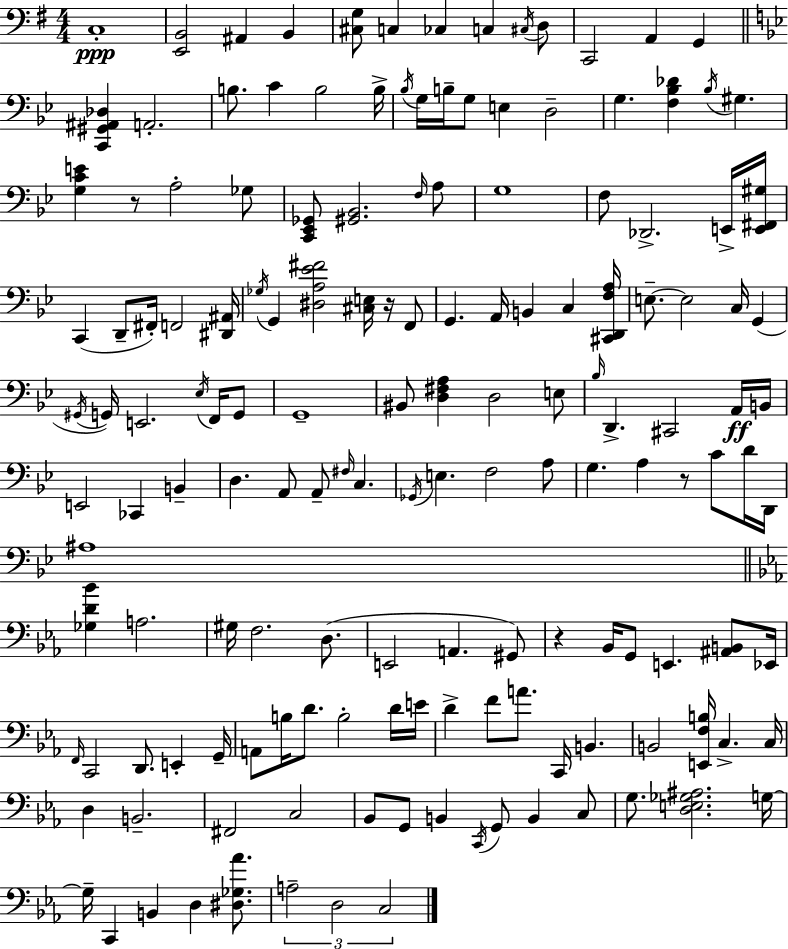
{
  \clef bass
  \numericTimeSignature
  \time 4/4
  \key e \minor
  c1-.\ppp | <e, b,>2 ais,4 b,4 | <cis g>8 c4 ces4 c4 \acciaccatura { cis16 } d8 | c,2 a,4 g,4 | \break \bar "||" \break \key g \minor <c, gis, ais, des>4 a,2.-. | b8. c'4 b2 b16-> | \acciaccatura { bes16 } g16 b16-- g8 e4 d2-- | g4. <f bes des'>4 \acciaccatura { bes16 } gis4. | \break <g c' e'>4 r8 a2-. ges8 | <c, ees, ges,>8 <gis, bes,>2. \grace { f16 } a8 | g1 | f8 des,2.-> e,16-> <e, fis, gis>16 | \break c,4( d,8-- fis,16-.) f,2 <dis, ais,>16 | \acciaccatura { ges16 } g,4 <dis a ees' fis'>2 <cis e>16 r16 f,8 | g,4. a,16 b,4 c4 <cis, d, f a>16 | e8.--~ e2 c16 g,4( | \break \acciaccatura { gis,16 } g,16) e,2. \acciaccatura { ees16 } f,16 g,8 | g,1-- | bis,8 <d fis a>4 d2 e8 | \grace { bes16 } d,4.-> cis,2 a,16\ff b,16 | \break e,2 ces,4 b,4-- | d4. a,8 a,8-- \grace { fis16 } c4. | \acciaccatura { ges,16 } e4. f2 a8 | g4. a4 r8 c'8 d'16 d,16 | \break ais1 | \bar "||" \break \key ees \major <ges d' bes'>4 a2. | gis16 f2. d8.( | e,2 a,4. gis,8) | r4 bes,16 g,8 e,4. <ais, b,>8 ees,16 | \break \grace { f,16 } c,2 d,8. e,4-. g,16-- | a,8 b16 d'8. b2-. d'16 e'16 | d'4-> f'8 a'8. c,16 b,4. | b,2 <e, f b>16 c4.-> c16 | \break d4 b,2.-- | fis,2 c2 | bes,8 g,8 b,4 \acciaccatura { c,16 } g,8 b,4 c8 | g8. <d e ges ais>2. g16~ | \break g16-- c,4 b,4 d4 <dis ges aes'>8. | \tuplet 3/2 { a2-- d2 c2 } | \bar "|."
}